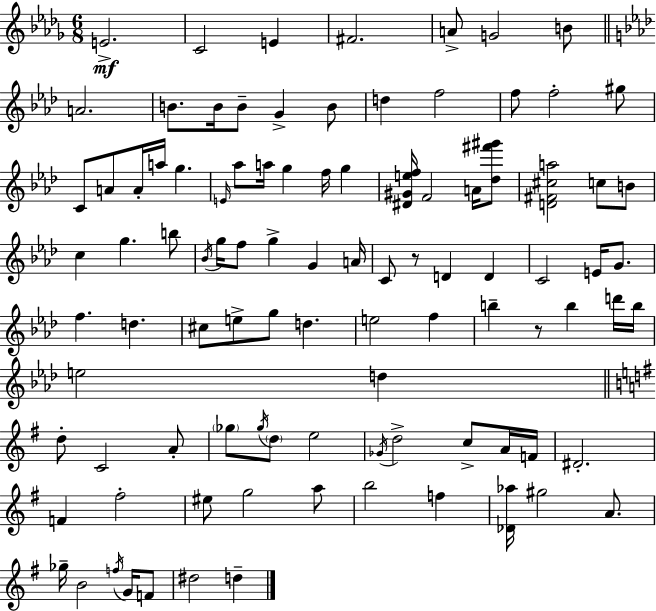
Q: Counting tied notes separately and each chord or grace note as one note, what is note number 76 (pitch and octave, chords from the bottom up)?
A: A4